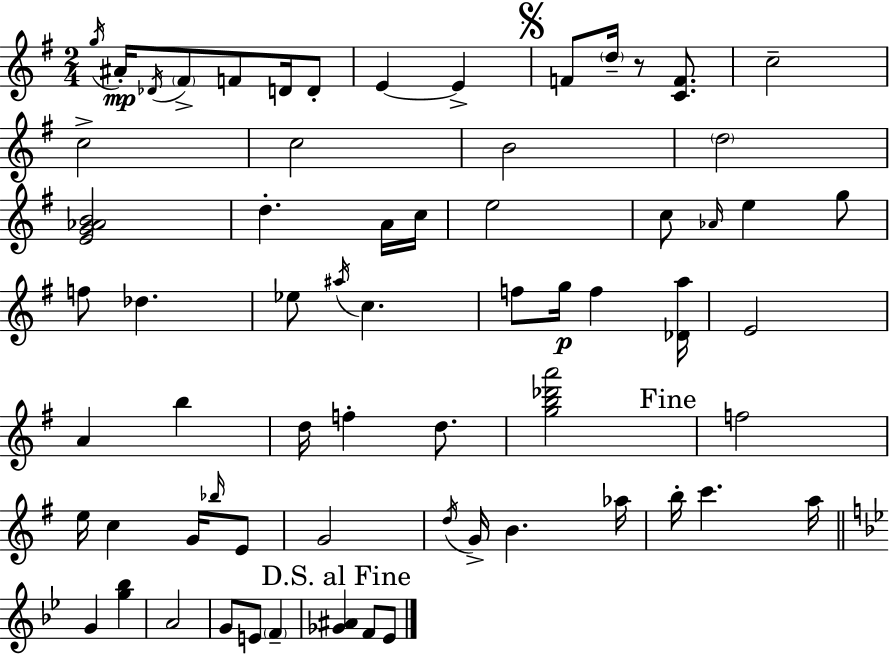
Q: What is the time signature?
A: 2/4